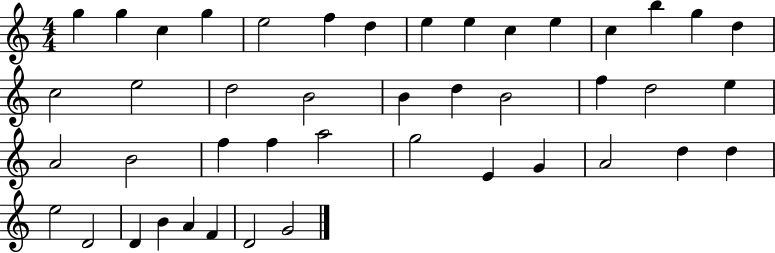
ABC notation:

X:1
T:
M:4/4
L:1/8
K:C
g2 g2 c2 g2 | e4 f2 d2 | e2 e2 c2 e2 | c2 b2 g2 d2 |
c4 e4 | d4 B4 | B2 d2 B4 | f2 d4 e2 |
A4 B4 | f2 f2 a4 | g4 E2 G2 | A4 d2 d2 |
e4 D4 | D2 B2 A2 F2 | D4 G4 |]